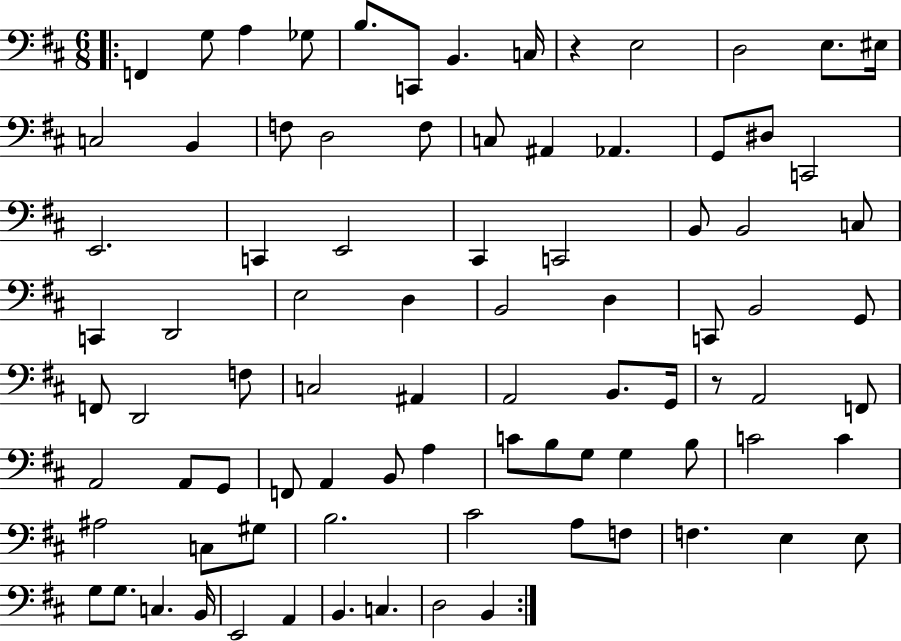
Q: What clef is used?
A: bass